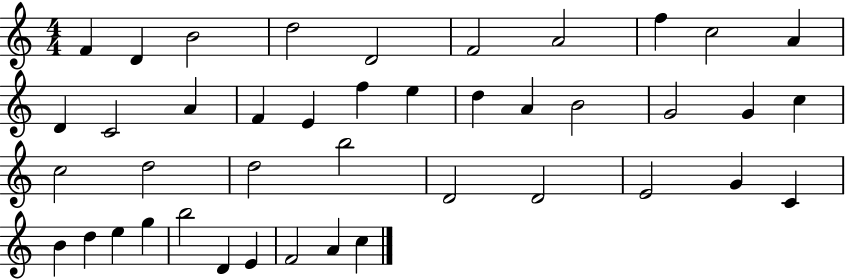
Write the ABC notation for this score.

X:1
T:
M:4/4
L:1/8
K:C
F2 D2 B4 | d4 D4 | F4 A4 | f2 c4 A2 |
D2 C4 A2 | F2 E2 f2 e2 | d2 A2 B4 | G4 G2 c2 |
c4 d4 | d4 b4 | D4 D4 | E4 G2 C2 |
B2 d2 e2 g2 | b4 D2 E2 | F4 A2 c2 |]